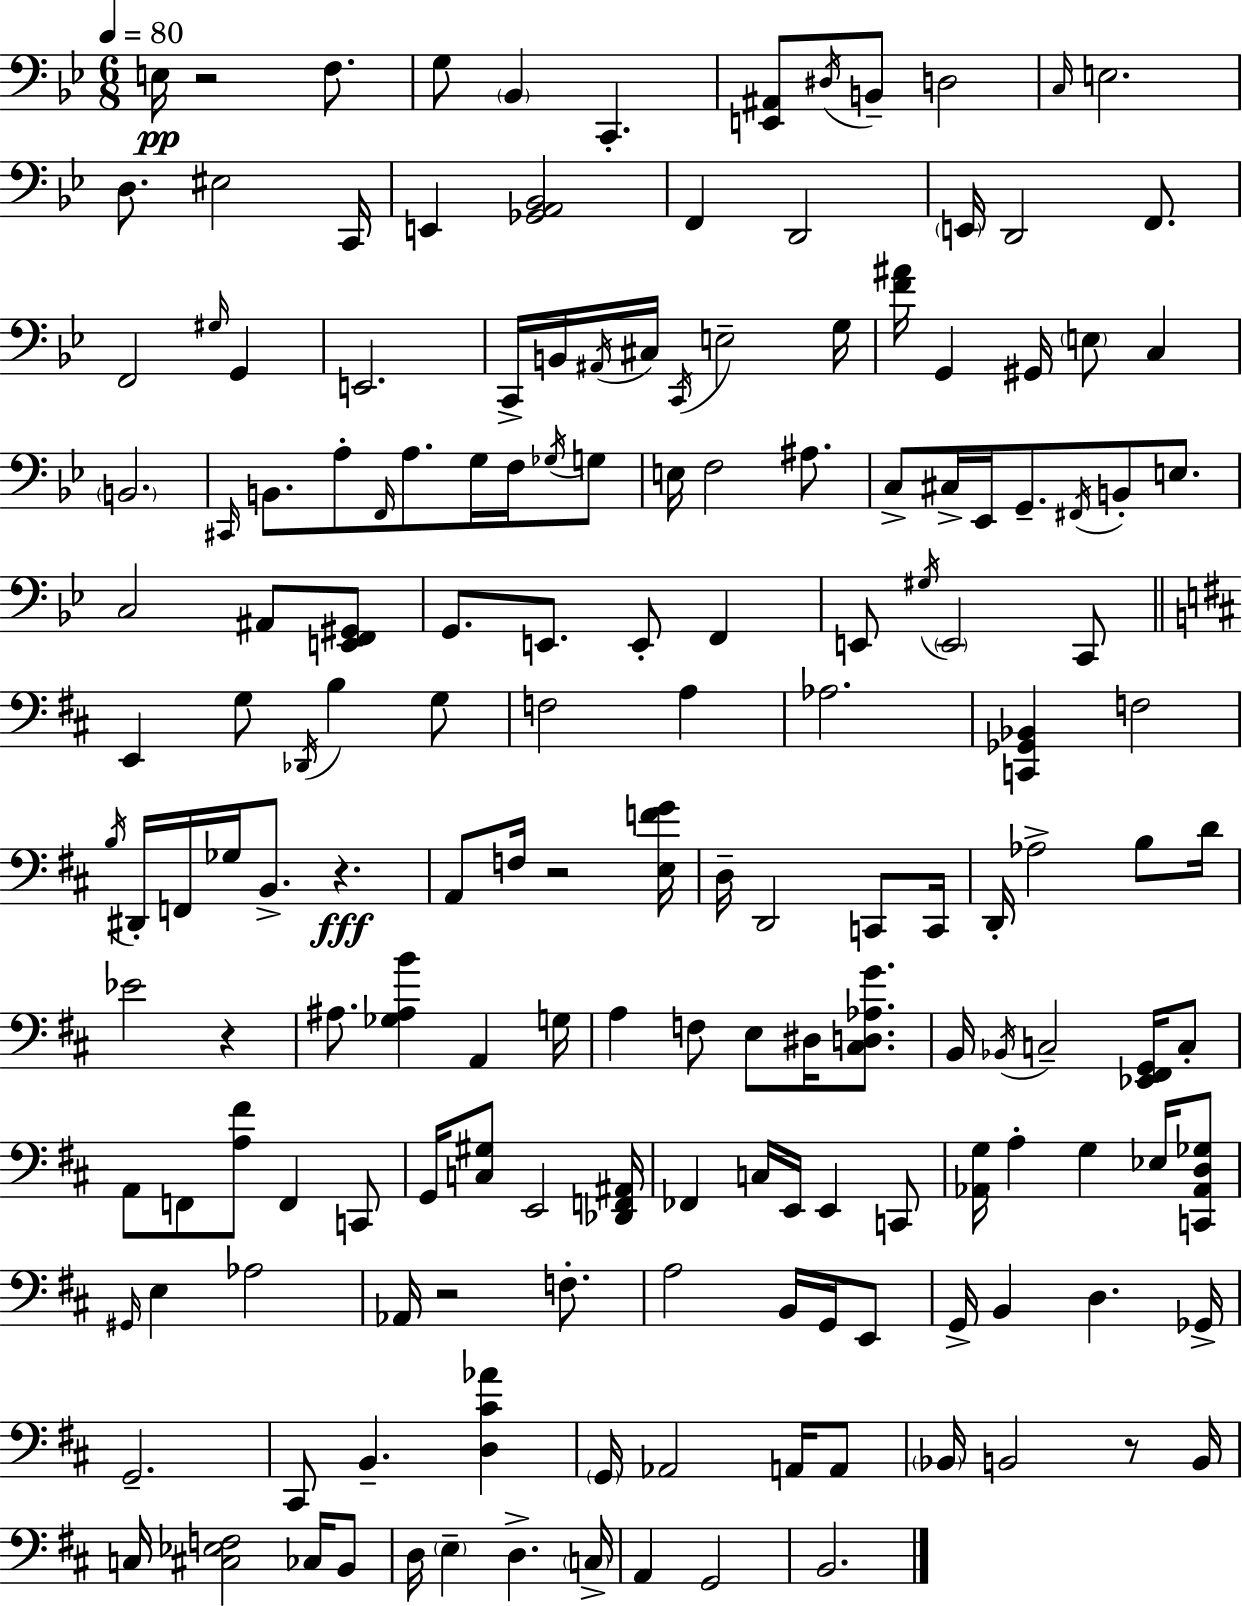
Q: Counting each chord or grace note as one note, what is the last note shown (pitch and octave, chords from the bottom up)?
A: B2